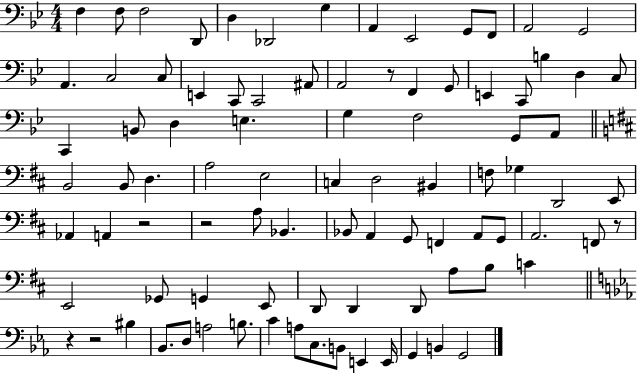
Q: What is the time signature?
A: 4/4